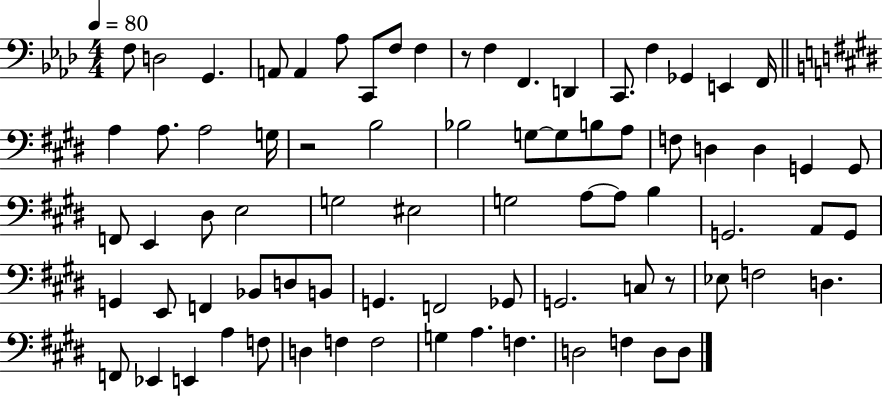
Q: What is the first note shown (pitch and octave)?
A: F3